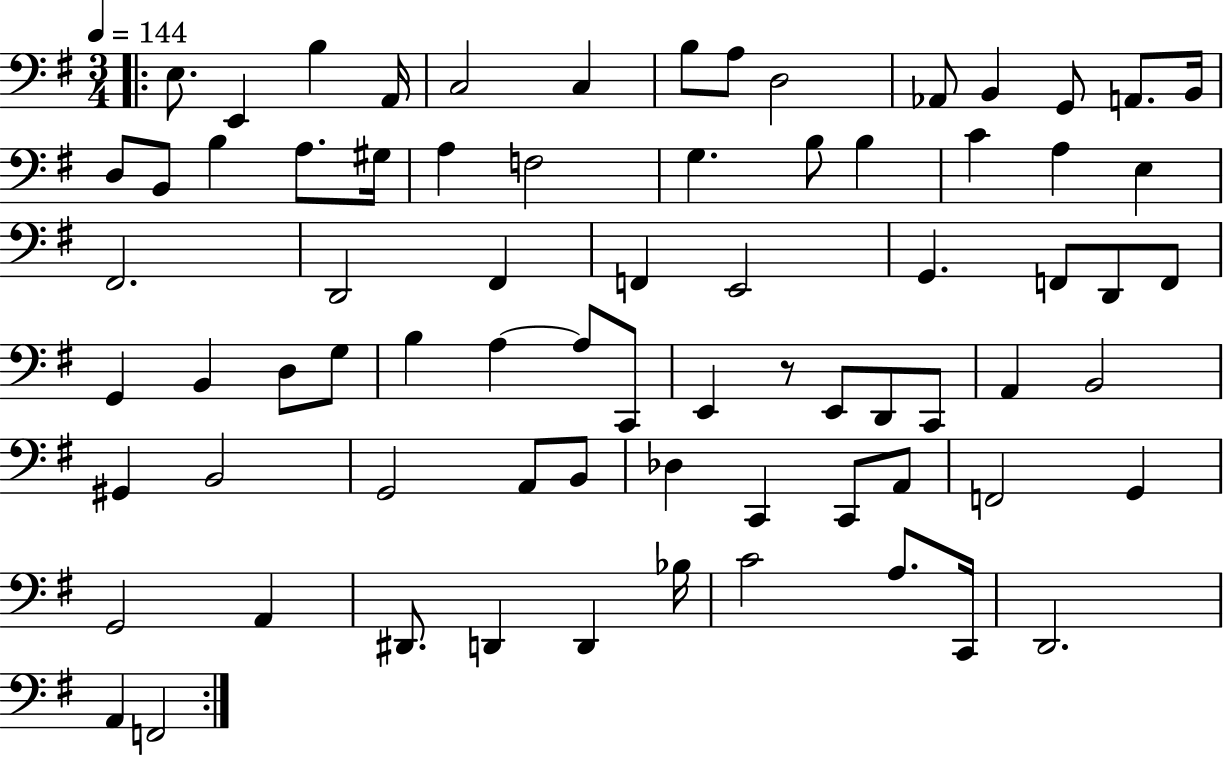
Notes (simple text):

E3/e. E2/q B3/q A2/s C3/h C3/q B3/e A3/e D3/h Ab2/e B2/q G2/e A2/e. B2/s D3/e B2/e B3/q A3/e. G#3/s A3/q F3/h G3/q. B3/e B3/q C4/q A3/q E3/q F#2/h. D2/h F#2/q F2/q E2/h G2/q. F2/e D2/e F2/e G2/q B2/q D3/e G3/e B3/q A3/q A3/e C2/e E2/q R/e E2/e D2/e C2/e A2/q B2/h G#2/q B2/h G2/h A2/e B2/e Db3/q C2/q C2/e A2/e F2/h G2/q G2/h A2/q D#2/e. D2/q D2/q Bb3/s C4/h A3/e. C2/s D2/h. A2/q F2/h